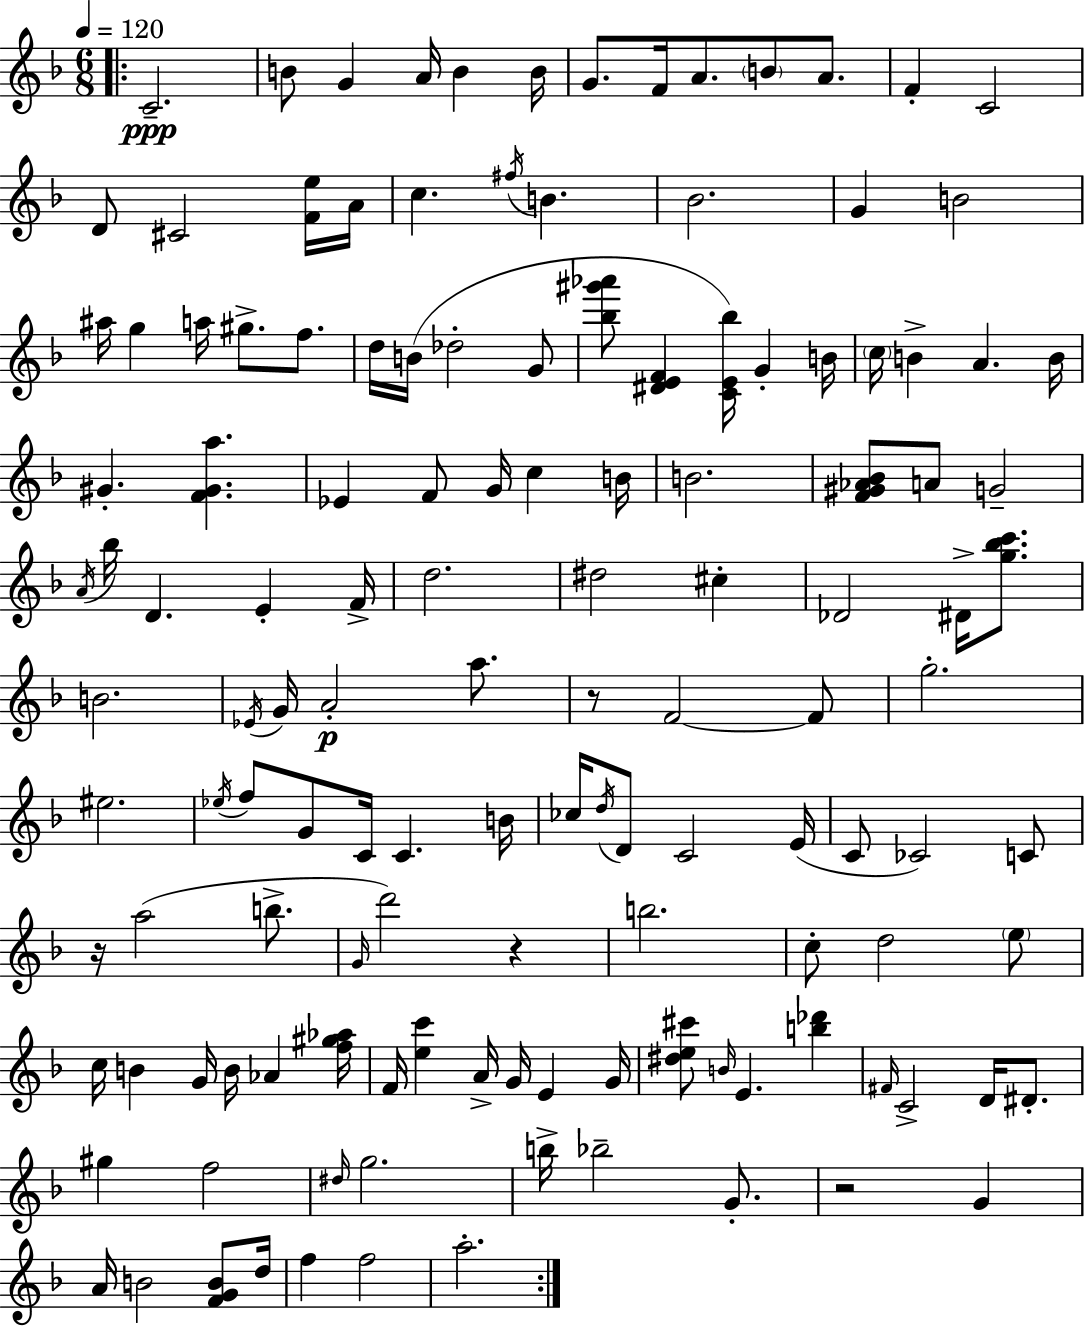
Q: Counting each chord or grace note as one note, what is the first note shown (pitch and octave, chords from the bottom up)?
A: C4